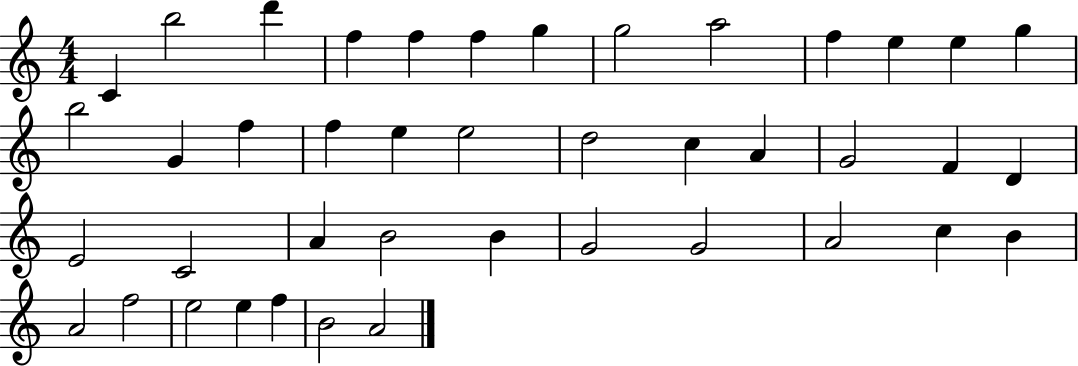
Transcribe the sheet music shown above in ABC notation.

X:1
T:
M:4/4
L:1/8
K:C
C2 b4 d'2 | f2 f2 f2 g2 | g4 a4 | f2 e2 e2 g2 |
b4 G2 f2 | f2 e2 e4 | d4 c2 A2 | G4 F2 D2 |
E4 C4 | A2 B4 B2 | G4 G4 | A4 c2 B2 |
A4 f4 | e4 e2 f2 | B4 A4 |]